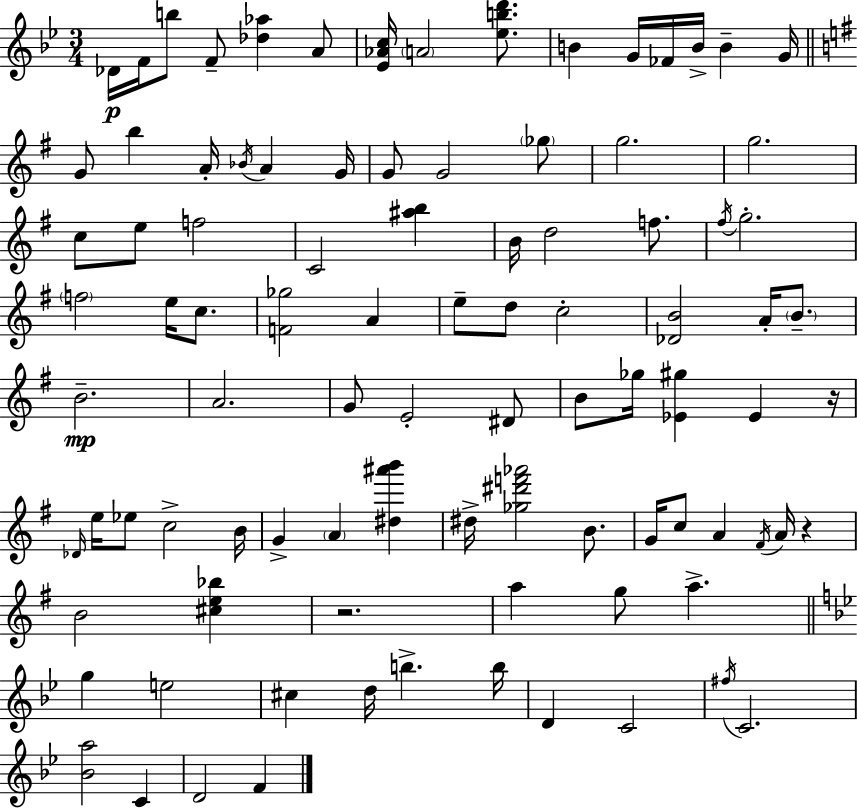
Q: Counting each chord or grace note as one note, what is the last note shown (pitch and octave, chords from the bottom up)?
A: F4